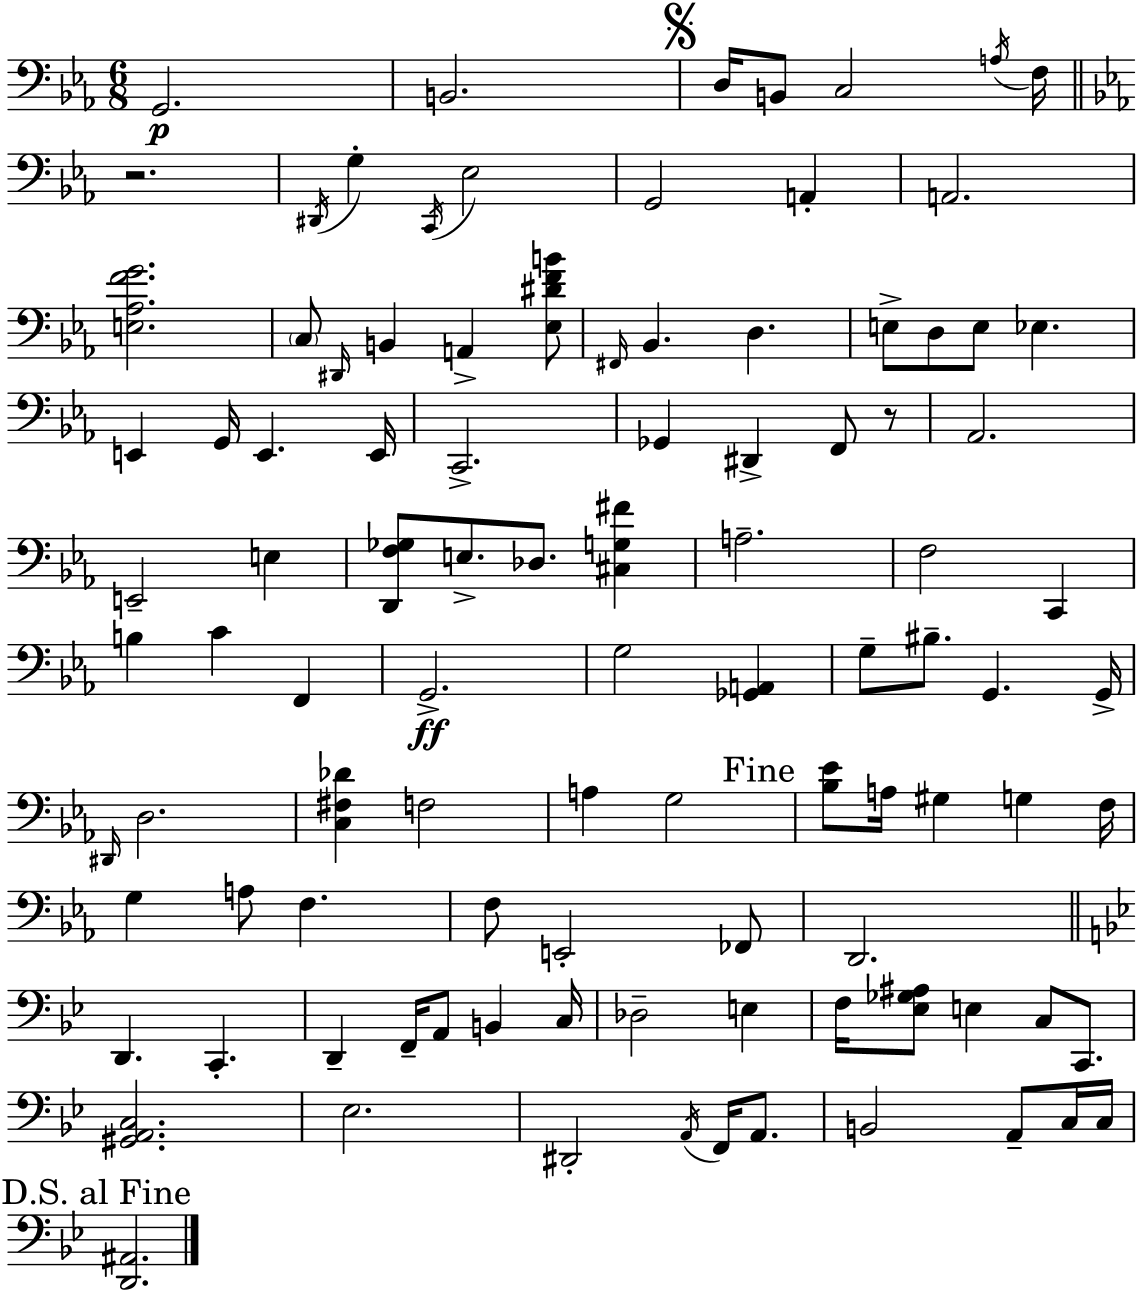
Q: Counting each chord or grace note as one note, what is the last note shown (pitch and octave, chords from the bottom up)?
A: [D2,A#2]